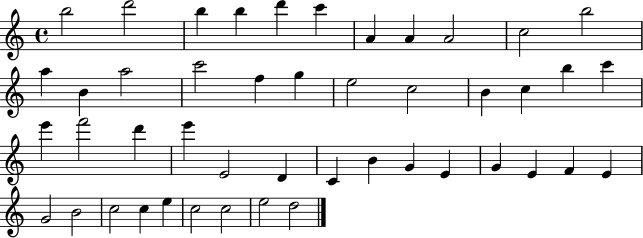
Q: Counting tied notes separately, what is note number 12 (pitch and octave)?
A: A5